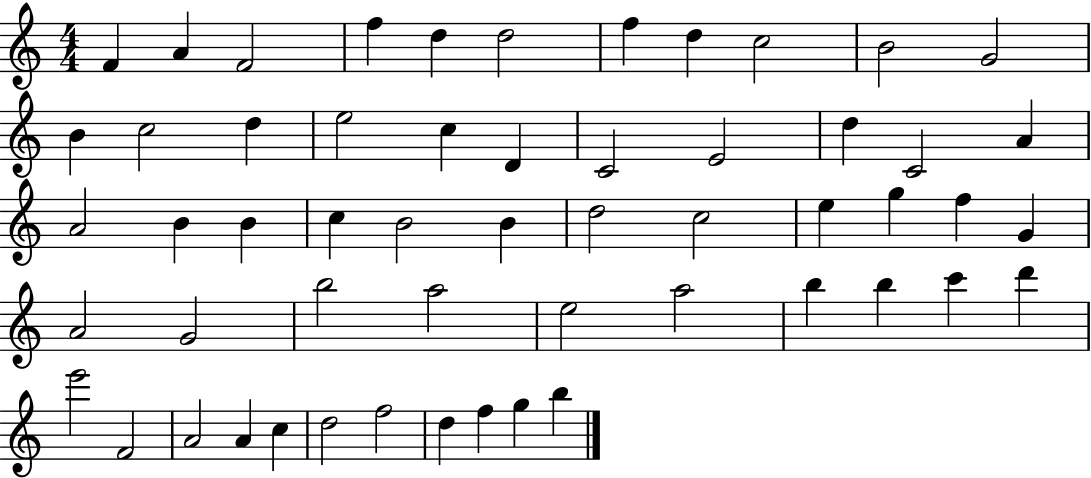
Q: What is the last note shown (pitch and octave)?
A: B5